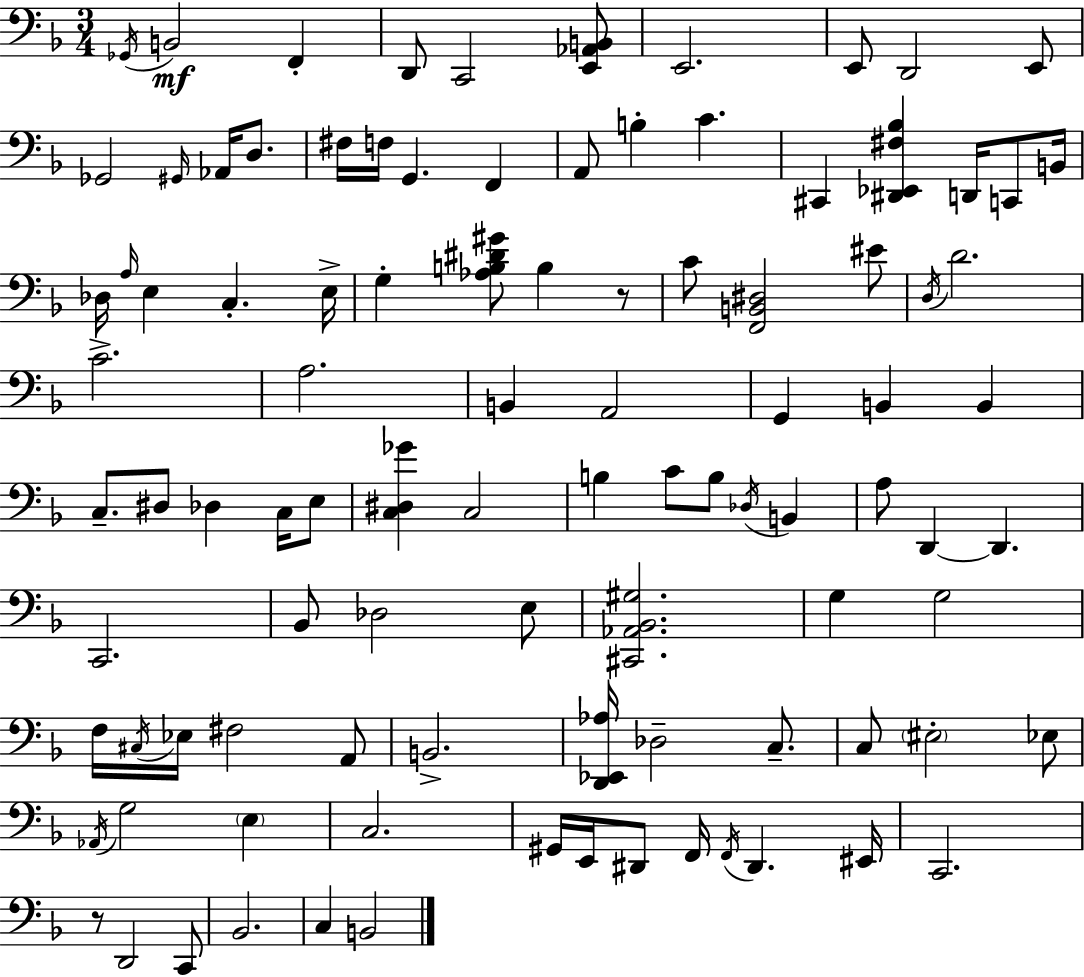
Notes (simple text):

{Gb2/s} B2/h F2/q D2/e C2/h [E2,Ab2,B2]/e E2/h. E2/e D2/h E2/e Gb2/h {G#2/s} Ab2/s D3/e. F#3/s F3/s G2/q. F2/q A2/e B3/q C4/q. C#2/q [D#2,Eb2,F#3,Bb3]/q D2/s C2/e B2/s Db3/s {A3/s} E3/q C3/q. E3/s G3/q [Ab3,B3,D#4,G#4]/e B3/q R/e C4/e [F2,B2,D#3]/h E#4/e {D3/s} D4/h. C4/h. A3/h. B2/q A2/h G2/q B2/q B2/q C3/e. D#3/e Db3/q C3/s E3/e [C3,D#3,Gb4]/q C3/h B3/q C4/e B3/e {Db3/s} B2/q A3/e D2/q D2/q. C2/h. Bb2/e Db3/h E3/e [C#2,Ab2,Bb2,G#3]/h. G3/q G3/h F3/s {C#3/s} Eb3/s F#3/h A2/e B2/h. [D2,Eb2,Ab3]/s Db3/h C3/e. C3/e E#3/h Eb3/e {Ab2/s} G3/h E3/q C3/h. G#2/s E2/s D#2/e F2/s {F2/s} D#2/q. E#2/s C2/h. R/e D2/h C2/e Bb2/h. C3/q B2/h